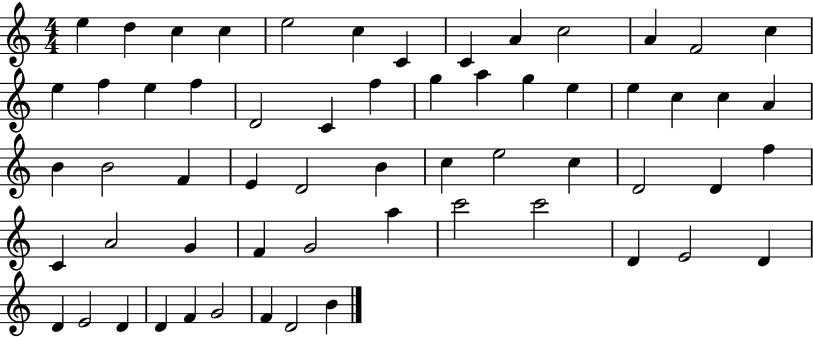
E5/q D5/q C5/q C5/q E5/h C5/q C4/q C4/q A4/q C5/h A4/q F4/h C5/q E5/q F5/q E5/q F5/q D4/h C4/q F5/q G5/q A5/q G5/q E5/q E5/q C5/q C5/q A4/q B4/q B4/h F4/q E4/q D4/h B4/q C5/q E5/h C5/q D4/h D4/q F5/q C4/q A4/h G4/q F4/q G4/h A5/q C6/h C6/h D4/q E4/h D4/q D4/q E4/h D4/q D4/q F4/q G4/h F4/q D4/h B4/q